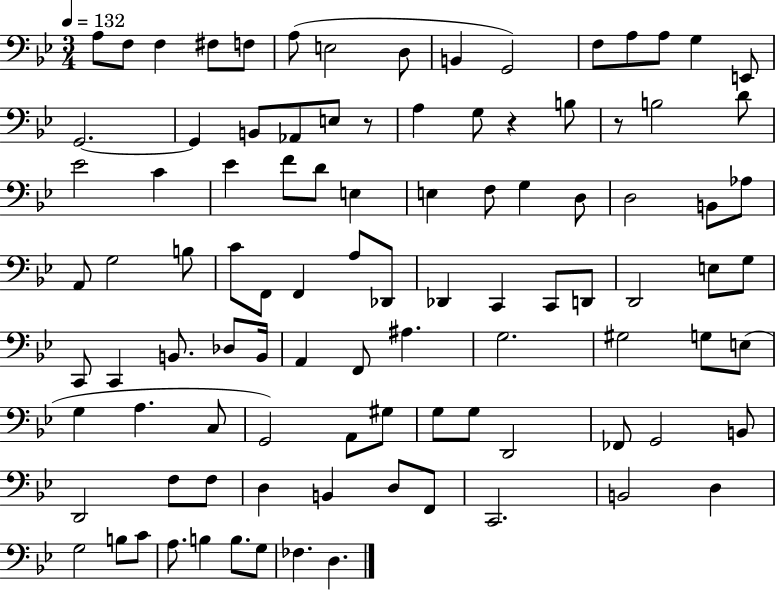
A3/e F3/e F3/q F#3/e F3/e A3/e E3/h D3/e B2/q G2/h F3/e A3/e A3/e G3/q E2/e G2/h. G2/q B2/e Ab2/e E3/e R/e A3/q G3/e R/q B3/e R/e B3/h D4/e Eb4/h C4/q Eb4/q F4/e D4/e E3/q E3/q F3/e G3/q D3/e D3/h B2/e Ab3/e A2/e G3/h B3/e C4/e F2/e F2/q A3/e Db2/e Db2/q C2/q C2/e D2/e D2/h E3/e G3/e C2/e C2/q B2/e. Db3/e B2/s A2/q F2/e A#3/q. G3/h. G#3/h G3/e E3/e G3/q A3/q. C3/e G2/h A2/e G#3/e G3/e G3/e D2/h Fb2/e G2/h B2/e D2/h F3/e F3/e D3/q B2/q D3/e F2/e C2/h. B2/h D3/q G3/h B3/e C4/e A3/e. B3/q B3/e. G3/e Fb3/q. D3/q.